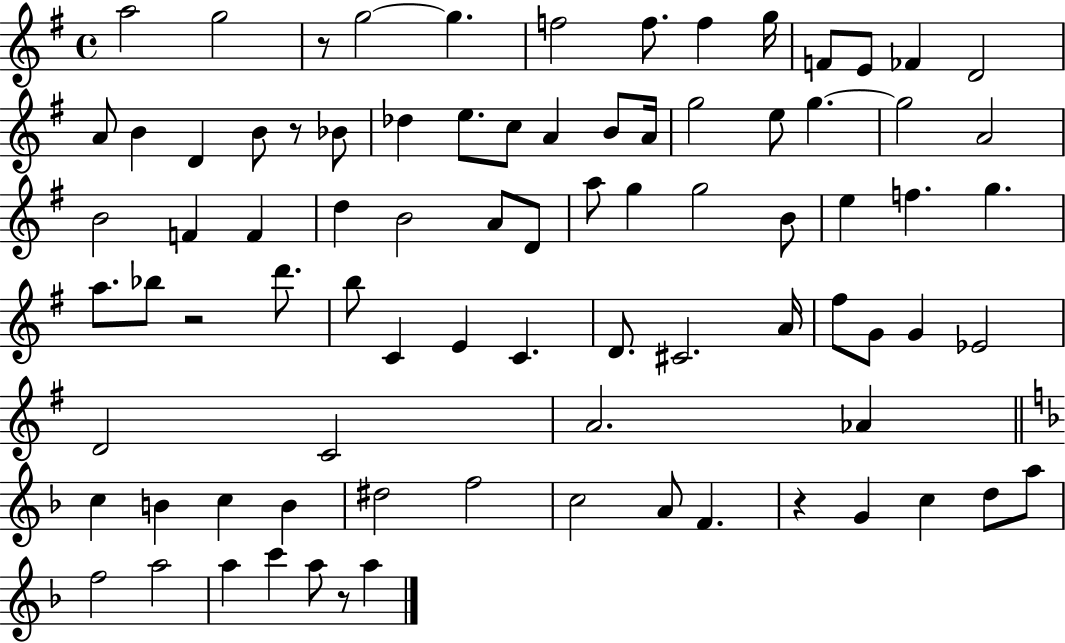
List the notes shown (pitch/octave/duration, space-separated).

A5/h G5/h R/e G5/h G5/q. F5/h F5/e. F5/q G5/s F4/e E4/e Fb4/q D4/h A4/e B4/q D4/q B4/e R/e Bb4/e Db5/q E5/e. C5/e A4/q B4/e A4/s G5/h E5/e G5/q. G5/h A4/h B4/h F4/q F4/q D5/q B4/h A4/e D4/e A5/e G5/q G5/h B4/e E5/q F5/q. G5/q. A5/e. Bb5/e R/h D6/e. B5/e C4/q E4/q C4/q. D4/e. C#4/h. A4/s F#5/e G4/e G4/q Eb4/h D4/h C4/h A4/h. Ab4/q C5/q B4/q C5/q B4/q D#5/h F5/h C5/h A4/e F4/q. R/q G4/q C5/q D5/e A5/e F5/h A5/h A5/q C6/q A5/e R/e A5/q